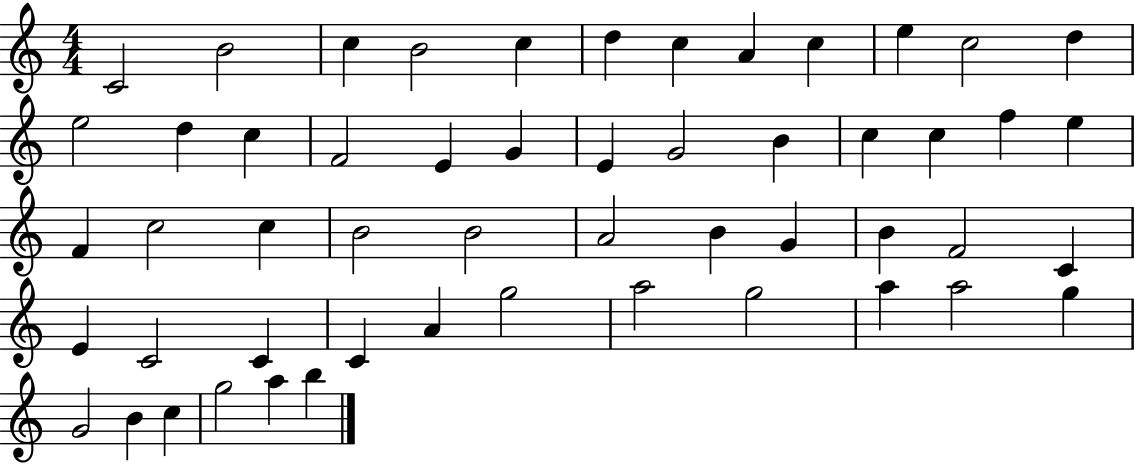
X:1
T:
M:4/4
L:1/8
K:C
C4 B4 | c2 B4 c2 | d2 c2 A2 c2 | e2 c4 d2 |
e4 d2 c2 | F4 E2 G2 | E2 G4 B2 | c2 c2 f2 e2 |
F2 c4 c2 | B4 B4 | A4 B2 G2 | B2 F4 C2 |
E2 C4 C2 | C2 A2 g4 | a4 g4 | a2 a4 g2 |
G4 B2 c2 | g4 a2 b2 |]